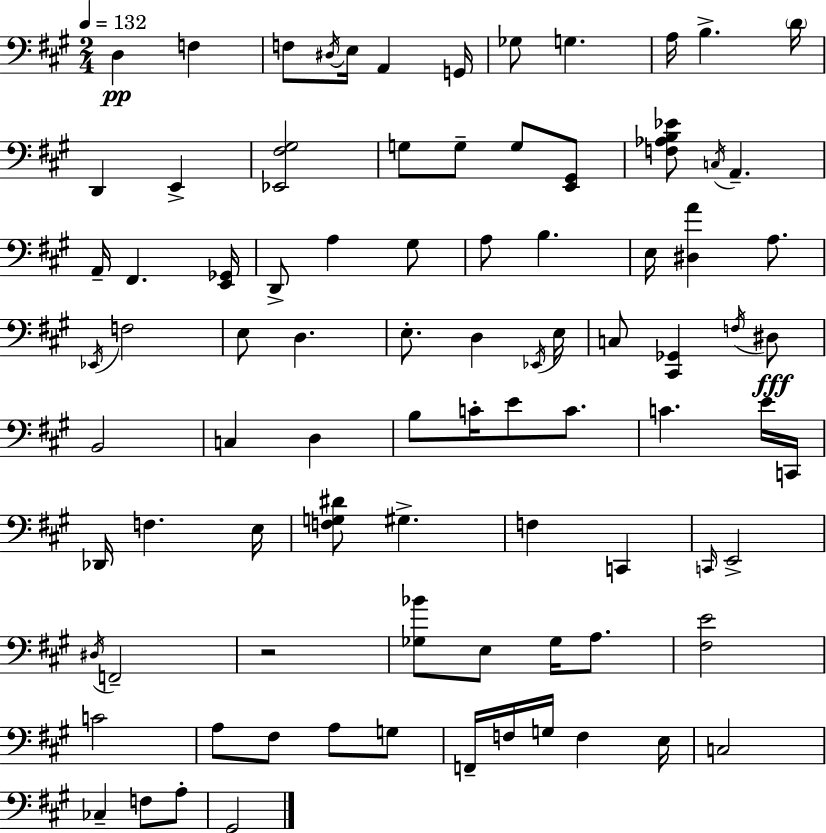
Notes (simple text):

D3/q F3/q F3/e {D#3/s} E3/s A2/q G2/s Gb3/e G3/q. A3/s B3/q. D4/s D2/q E2/q [Eb2,F#3,G#3]/h G3/e G3/e G3/e [E2,G#2]/e [F3,Ab3,B3,Eb4]/e {C3/s} A2/q. A2/s F#2/q. [E2,Gb2]/s D2/e A3/q G#3/e A3/e B3/q. E3/s [D#3,A4]/q A3/e. {Eb2/s} F3/h E3/e D3/q. E3/e. D3/q {Eb2/s} E3/s C3/e [C#2,Gb2]/q {F3/s} D#3/e B2/h C3/q D3/q B3/e C4/s E4/e C4/e. C4/q. E4/s C2/s Db2/s F3/q. E3/s [F3,G3,D#4]/e G#3/q. F3/q C2/q {C2/s} E2/h {D#3/s} F2/h R/h [Gb3,Bb4]/e E3/e Gb3/s A3/e. [F#3,E4]/h C4/h A3/e F#3/e A3/e G3/e F2/s F3/s G3/s F3/q E3/s C3/h Cb3/q F3/e A3/e G#2/h